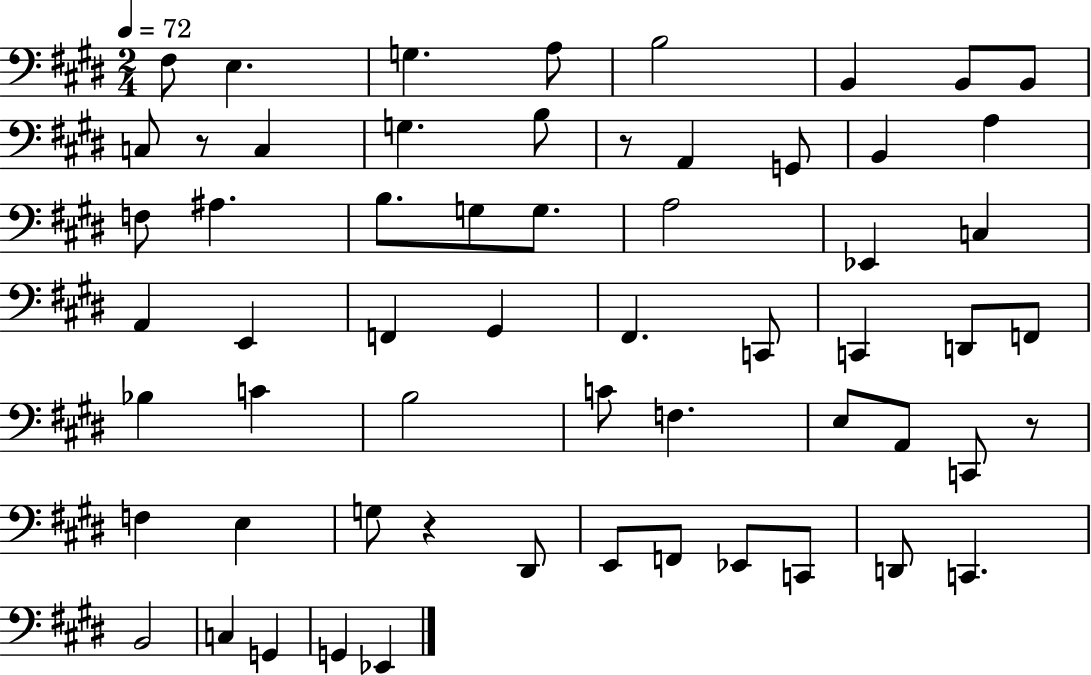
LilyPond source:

{
  \clef bass
  \numericTimeSignature
  \time 2/4
  \key e \major
  \tempo 4 = 72
  fis8 e4. | g4. a8 | b2 | b,4 b,8 b,8 | \break c8 r8 c4 | g4. b8 | r8 a,4 g,8 | b,4 a4 | \break f8 ais4. | b8. g8 g8. | a2 | ees,4 c4 | \break a,4 e,4 | f,4 gis,4 | fis,4. c,8 | c,4 d,8 f,8 | \break bes4 c'4 | b2 | c'8 f4. | e8 a,8 c,8 r8 | \break f4 e4 | g8 r4 dis,8 | e,8 f,8 ees,8 c,8 | d,8 c,4. | \break b,2 | c4 g,4 | g,4 ees,4 | \bar "|."
}